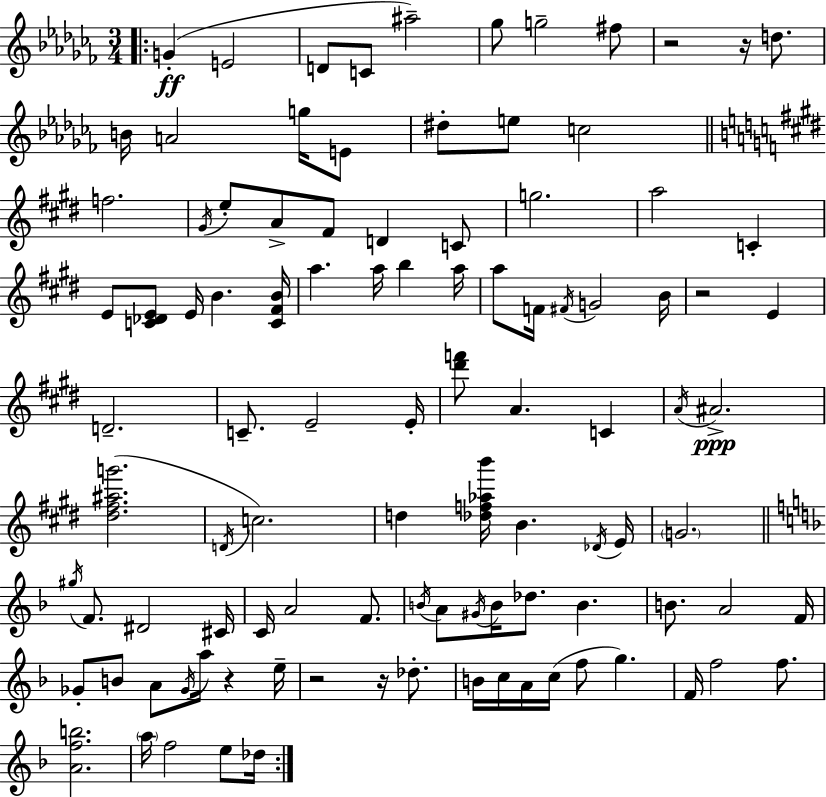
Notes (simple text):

G4/q E4/h D4/e C4/e A#5/h Gb5/e G5/h F#5/e R/h R/s D5/e. B4/s A4/h G5/s E4/e D#5/e E5/e C5/h F5/h. {G#4/s} E5/e A4/e F#4/e D4/q C4/e G5/h. A5/h C4/q E4/e [C4,Db4,E4]/e E4/s B4/q. [C4,F#4,B4]/s A5/q. A5/s B5/q A5/s A5/e F4/s {F#4/s} G4/h B4/s R/h E4/q D4/h. C4/e. E4/h E4/s [D#6,F6]/e A4/q. C4/q {A4/s} A#4/h. [D#5,F#5,A#5,G6]/h. {D4/s} C5/h. D5/q [Db5,F5,Ab5,B6]/s B4/q. {Db4/s} E4/s G4/h. {G#5/s} F4/e. D#4/h C#4/s C4/s A4/h F4/e. {B4/s} A4/e {G#4/s} B4/s Db5/e. B4/q. B4/e. A4/h F4/s Gb4/e B4/e A4/e {Gb4/s} A5/s R/q E5/s R/h R/s Db5/e. B4/s C5/s A4/s C5/s F5/e G5/q. F4/s F5/h F5/e. [A4,F5,B5]/h. A5/s F5/h E5/e Db5/s